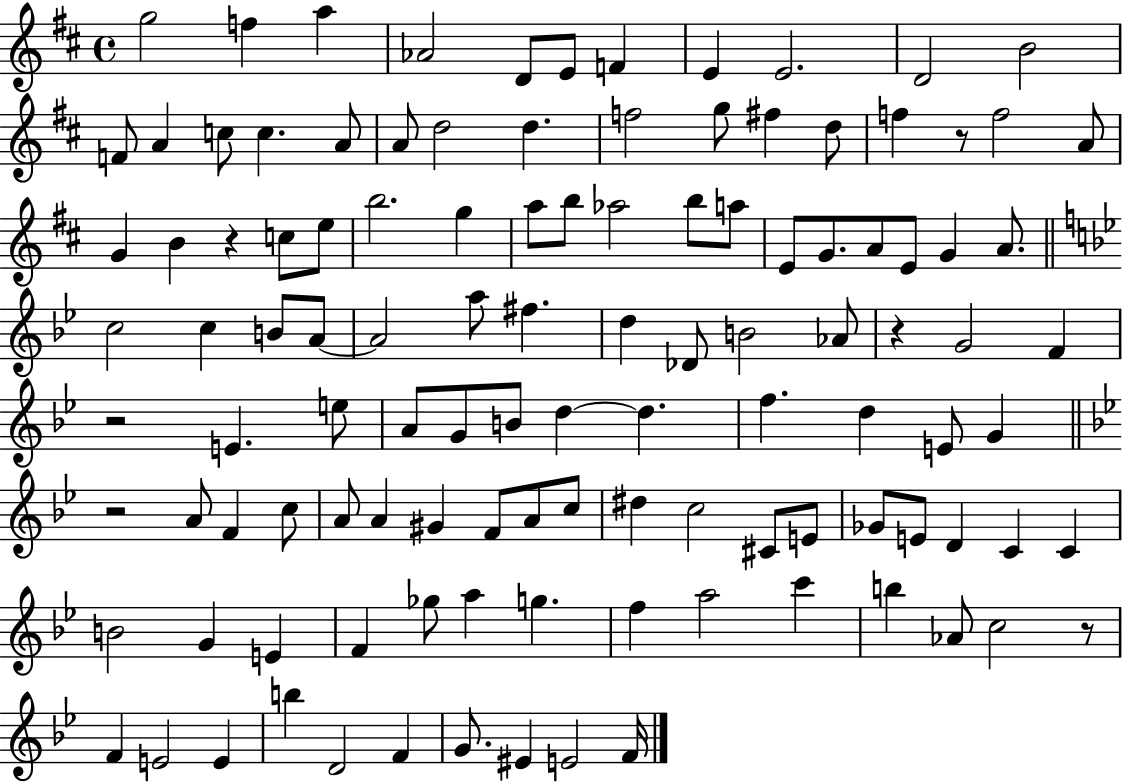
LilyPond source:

{
  \clef treble
  \time 4/4
  \defaultTimeSignature
  \key d \major
  g''2 f''4 a''4 | aes'2 d'8 e'8 f'4 | e'4 e'2. | d'2 b'2 | \break f'8 a'4 c''8 c''4. a'8 | a'8 d''2 d''4. | f''2 g''8 fis''4 d''8 | f''4 r8 f''2 a'8 | \break g'4 b'4 r4 c''8 e''8 | b''2. g''4 | a''8 b''8 aes''2 b''8 a''8 | e'8 g'8. a'8 e'8 g'4 a'8. | \break \bar "||" \break \key g \minor c''2 c''4 b'8 a'8~ | a'2 a''8 fis''4. | d''4 des'8 b'2 aes'8 | r4 g'2 f'4 | \break r2 e'4. e''8 | a'8 g'8 b'8 d''4~ d''4. | f''4. d''4 e'8 g'4 | \bar "||" \break \key bes \major r2 a'8 f'4 c''8 | a'8 a'4 gis'4 f'8 a'8 c''8 | dis''4 c''2 cis'8 e'8 | ges'8 e'8 d'4 c'4 c'4 | \break b'2 g'4 e'4 | f'4 ges''8 a''4 g''4. | f''4 a''2 c'''4 | b''4 aes'8 c''2 r8 | \break f'4 e'2 e'4 | b''4 d'2 f'4 | g'8. eis'4 e'2 f'16 | \bar "|."
}